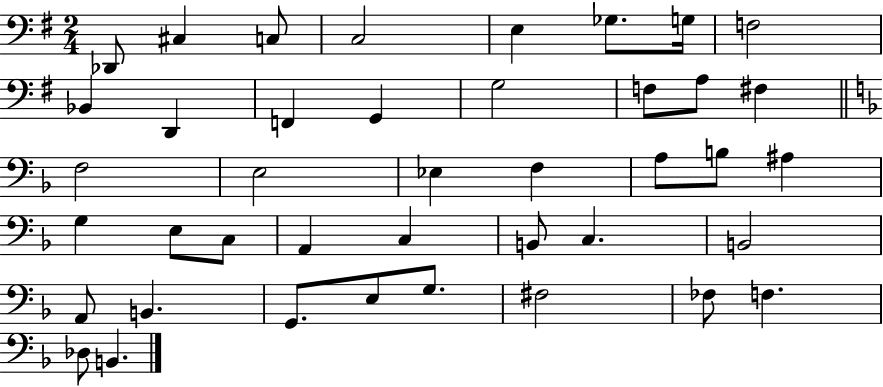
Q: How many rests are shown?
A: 0